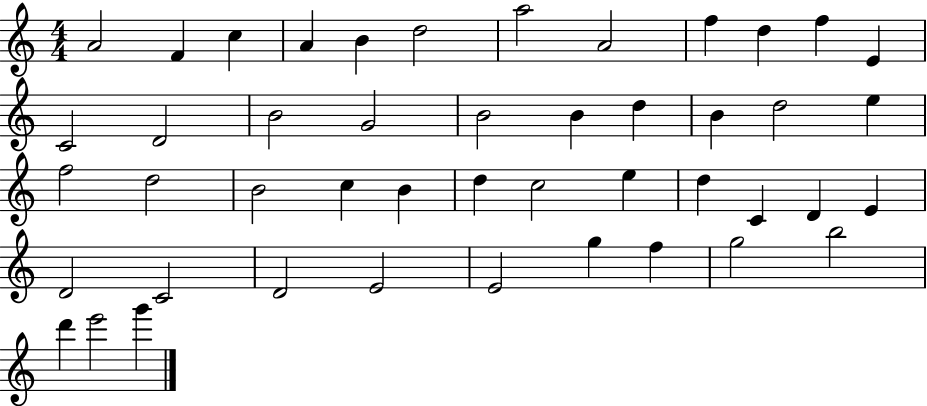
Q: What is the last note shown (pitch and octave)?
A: G6